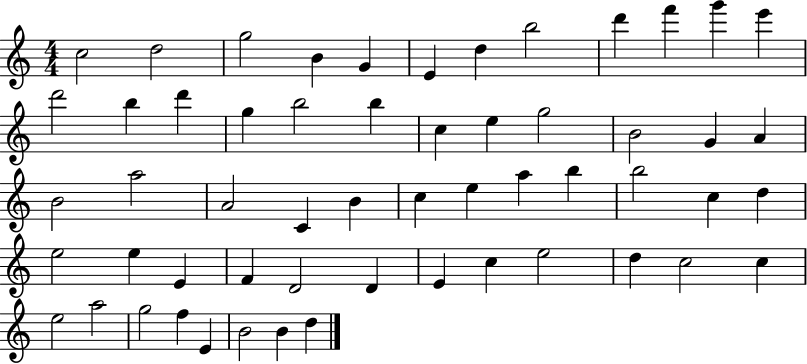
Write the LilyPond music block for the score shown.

{
  \clef treble
  \numericTimeSignature
  \time 4/4
  \key c \major
  c''2 d''2 | g''2 b'4 g'4 | e'4 d''4 b''2 | d'''4 f'''4 g'''4 e'''4 | \break d'''2 b''4 d'''4 | g''4 b''2 b''4 | c''4 e''4 g''2 | b'2 g'4 a'4 | \break b'2 a''2 | a'2 c'4 b'4 | c''4 e''4 a''4 b''4 | b''2 c''4 d''4 | \break e''2 e''4 e'4 | f'4 d'2 d'4 | e'4 c''4 e''2 | d''4 c''2 c''4 | \break e''2 a''2 | g''2 f''4 e'4 | b'2 b'4 d''4 | \bar "|."
}